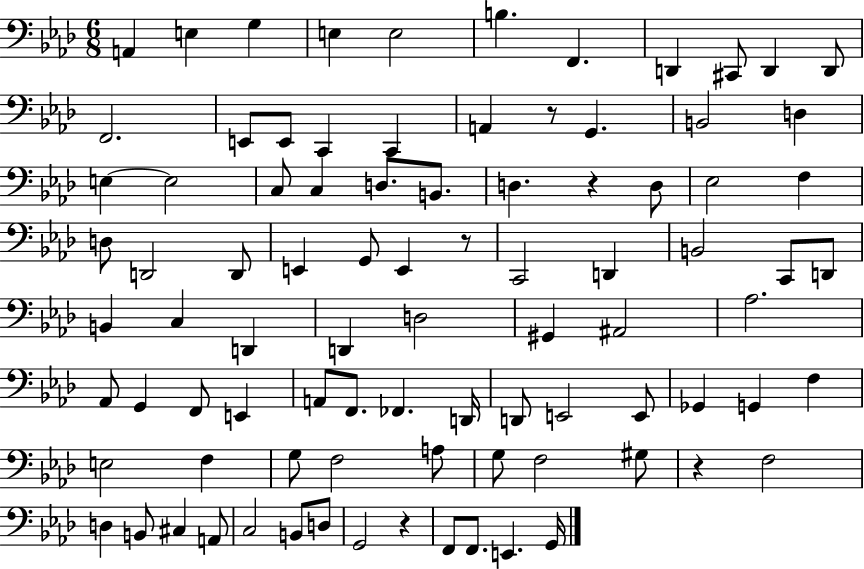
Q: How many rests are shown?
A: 5